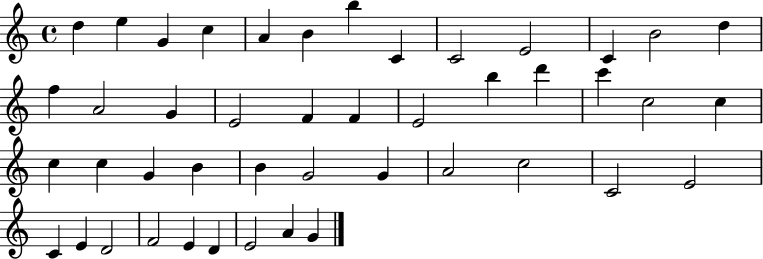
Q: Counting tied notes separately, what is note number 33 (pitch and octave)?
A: A4